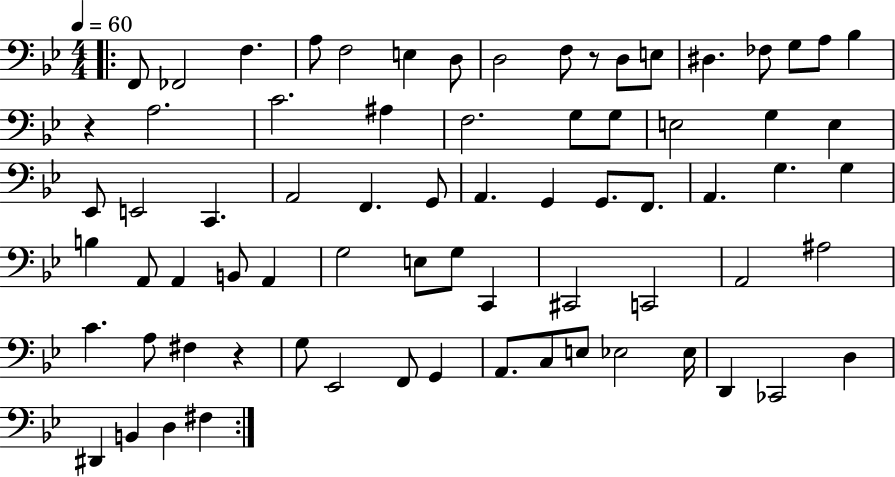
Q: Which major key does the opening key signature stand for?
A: Bb major